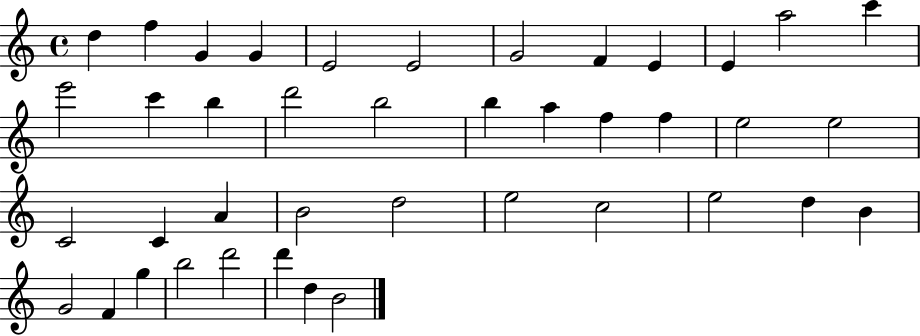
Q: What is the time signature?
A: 4/4